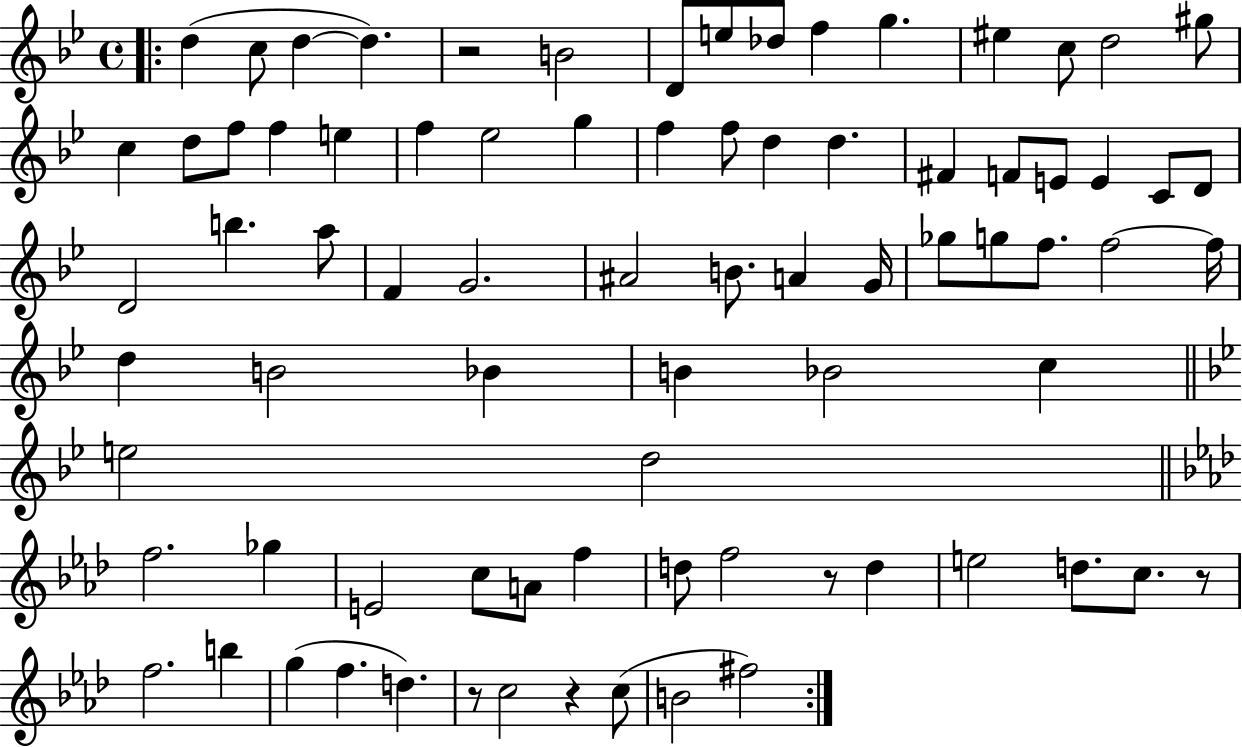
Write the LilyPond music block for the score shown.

{
  \clef treble
  \time 4/4
  \defaultTimeSignature
  \key bes \major
  \repeat volta 2 { \bar ".|:" d''4( c''8 d''4~ d''4.) | r2 b'2 | d'8 e''8 des''8 f''4 g''4. | eis''4 c''8 d''2 gis''8 | \break c''4 d''8 f''8 f''4 e''4 | f''4 ees''2 g''4 | f''4 f''8 d''4 d''4. | fis'4 f'8 e'8 e'4 c'8 d'8 | \break d'2 b''4. a''8 | f'4 g'2. | ais'2 b'8. a'4 g'16 | ges''8 g''8 f''8. f''2~ f''16 | \break d''4 b'2 bes'4 | b'4 bes'2 c''4 | \bar "||" \break \key bes \major e''2 d''2 | \bar "||" \break \key aes \major f''2. ges''4 | e'2 c''8 a'8 f''4 | d''8 f''2 r8 d''4 | e''2 d''8. c''8. r8 | \break f''2. b''4 | g''4( f''4. d''4.) | r8 c''2 r4 c''8( | b'2 fis''2) | \break }
}